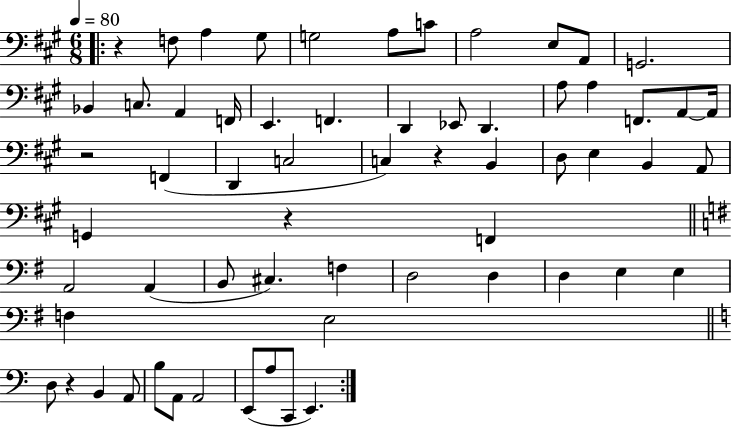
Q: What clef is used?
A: bass